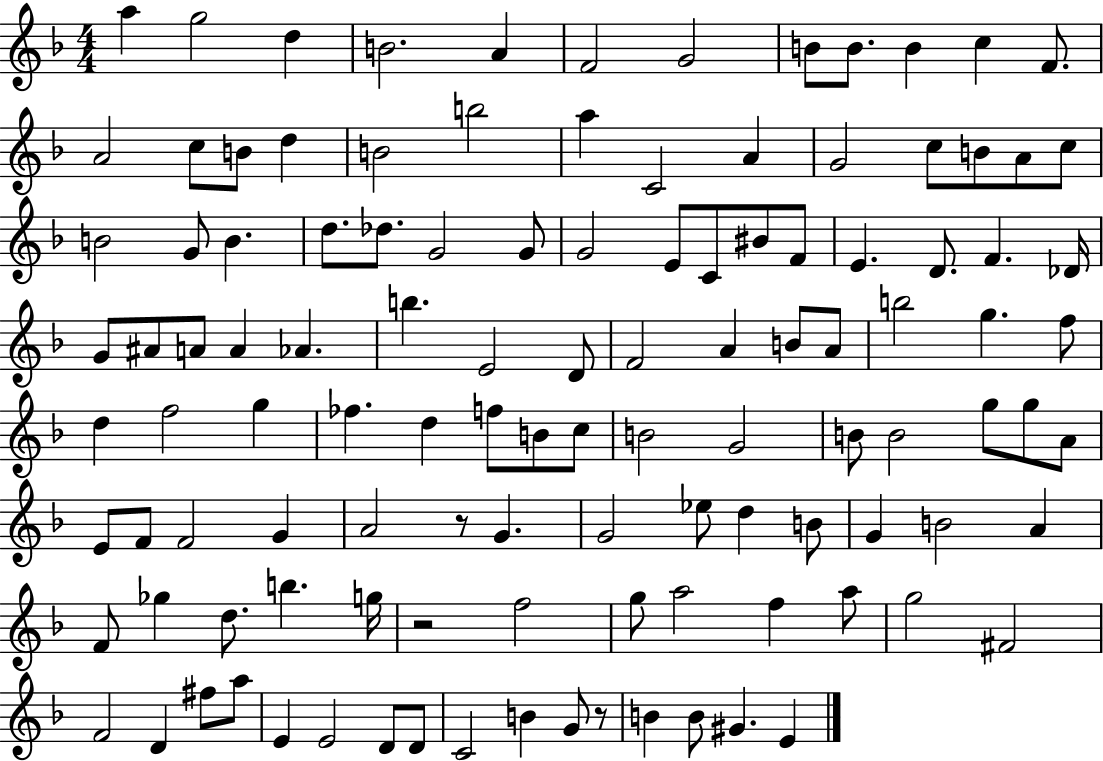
X:1
T:
M:4/4
L:1/8
K:F
a2 g4 d2 | =B6 A2 | F4 G4 | =B =B3/2 =B2 c2 F3/2 |
A4 c =B d2 | =B4 =b4 | a2 C4 A2 | G4 c =B A c |
=B4 G =B3 | d3/2 _d3/2 G4 G | G4 E C ^B F | E3 D3/2 F3 _D/2 |
G ^A =A =A2 _A3 | =b3 E4 D | F4 A2 =B A | =b4 g3 f |
d2 f4 g2 | _f3 d2 =f =B c | =B4 G4 | =B =B4 g g A |
E F F4 G2 | A4 z G3 | G4 _e d2 =B | G2 =B4 A2 |
F _g2 d3/2 =b3 =g/2 | z4 f4 | g a4 f2 a | g4 ^F4 |
F4 D2 ^f a | E2 E4 D D | C4 =B2 G z | =B2 =B ^G3 E2 |]